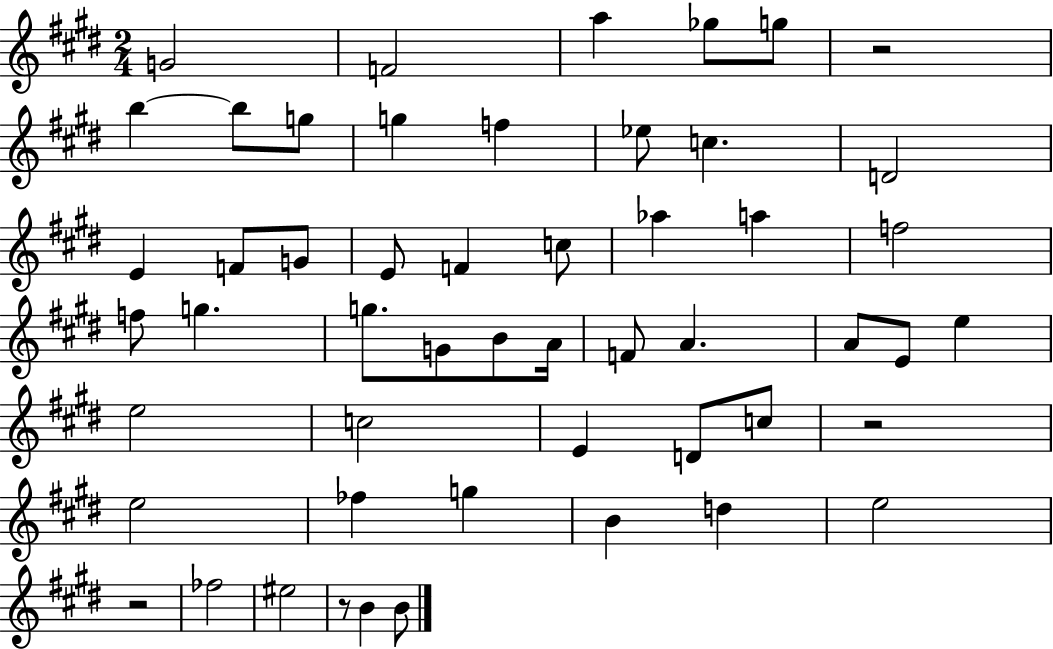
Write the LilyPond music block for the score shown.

{
  \clef treble
  \numericTimeSignature
  \time 2/4
  \key e \major
  g'2 | f'2 | a''4 ges''8 g''8 | r2 | \break b''4~ b''8 g''8 | g''4 f''4 | ees''8 c''4. | d'2 | \break e'4 f'8 g'8 | e'8 f'4 c''8 | aes''4 a''4 | f''2 | \break f''8 g''4. | g''8. g'8 b'8 a'16 | f'8 a'4. | a'8 e'8 e''4 | \break e''2 | c''2 | e'4 d'8 c''8 | r2 | \break e''2 | fes''4 g''4 | b'4 d''4 | e''2 | \break r2 | fes''2 | eis''2 | r8 b'4 b'8 | \break \bar "|."
}